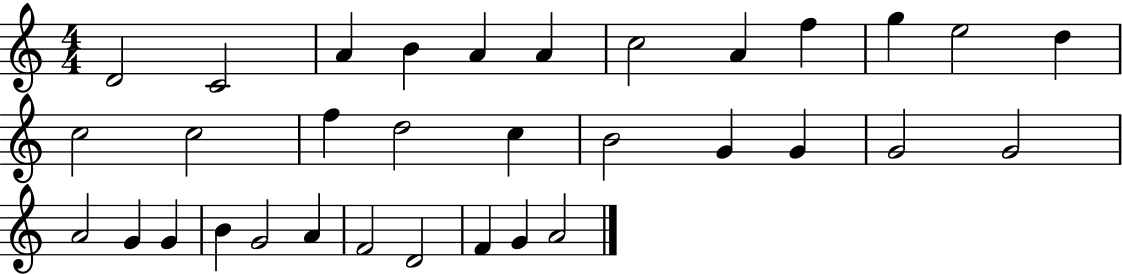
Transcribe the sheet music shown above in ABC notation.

X:1
T:
M:4/4
L:1/8
K:C
D4 C4 | A2 B2 A2 A2 | c4 A2 f2 | g2 e4 d2 |
c4 c4 | f2 d4 c2 | B4 G2 G2 | G4 G4 |
A4 G2 G2 | B2 G4 A2 | F4 D4 | F2 G2 A4 |]